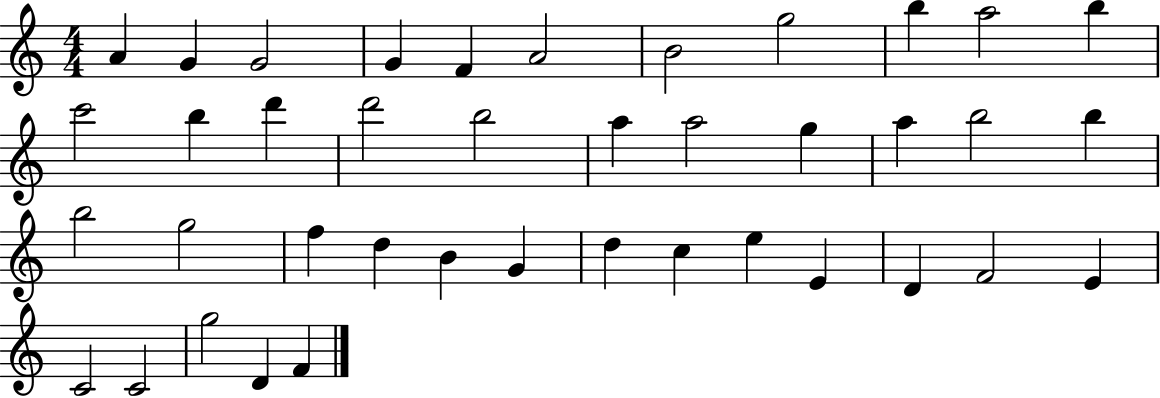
A4/q G4/q G4/h G4/q F4/q A4/h B4/h G5/h B5/q A5/h B5/q C6/h B5/q D6/q D6/h B5/h A5/q A5/h G5/q A5/q B5/h B5/q B5/h G5/h F5/q D5/q B4/q G4/q D5/q C5/q E5/q E4/q D4/q F4/h E4/q C4/h C4/h G5/h D4/q F4/q